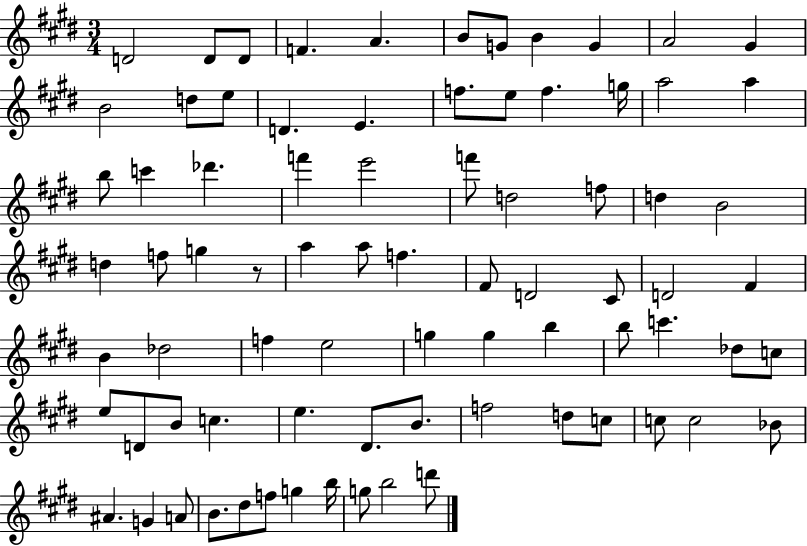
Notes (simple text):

D4/h D4/e D4/e F4/q. A4/q. B4/e G4/e B4/q G4/q A4/h G#4/q B4/h D5/e E5/e D4/q. E4/q. F5/e. E5/e F5/q. G5/s A5/h A5/q B5/e C6/q Db6/q. F6/q E6/h F6/e D5/h F5/e D5/q B4/h D5/q F5/e G5/q R/e A5/q A5/e F5/q. F#4/e D4/h C#4/e D4/h F#4/q B4/q Db5/h F5/q E5/h G5/q G5/q B5/q B5/e C6/q. Db5/e C5/e E5/e D4/e B4/e C5/q. E5/q. D#4/e. B4/e. F5/h D5/e C5/e C5/e C5/h Bb4/e A#4/q. G4/q A4/e B4/e. D#5/e F5/e G5/q B5/s G5/e B5/h D6/e